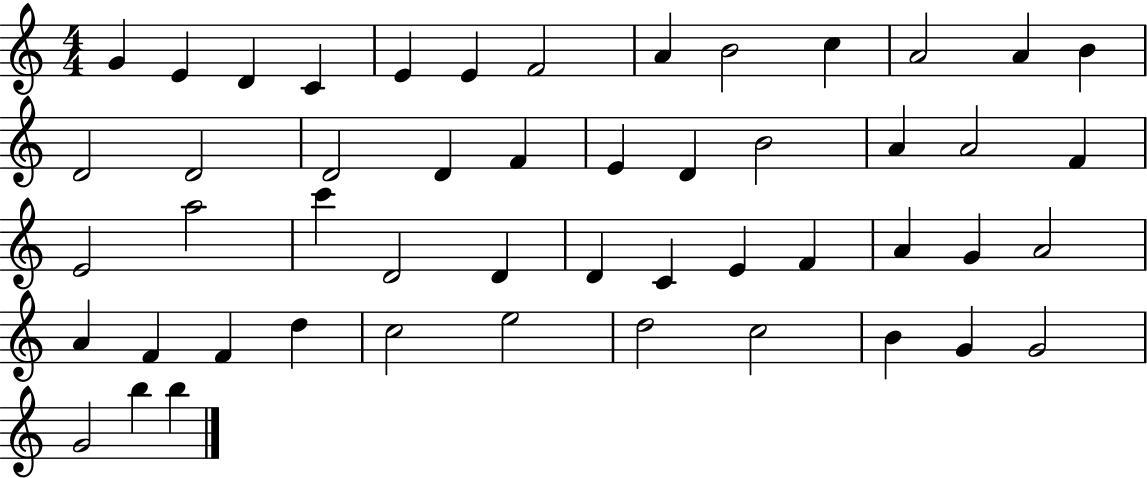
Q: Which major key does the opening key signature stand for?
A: C major